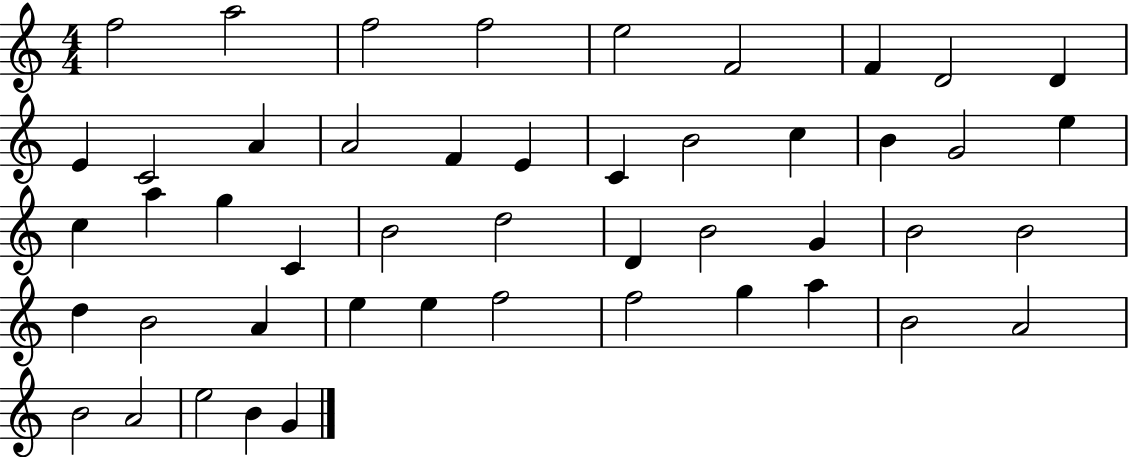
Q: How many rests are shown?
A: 0